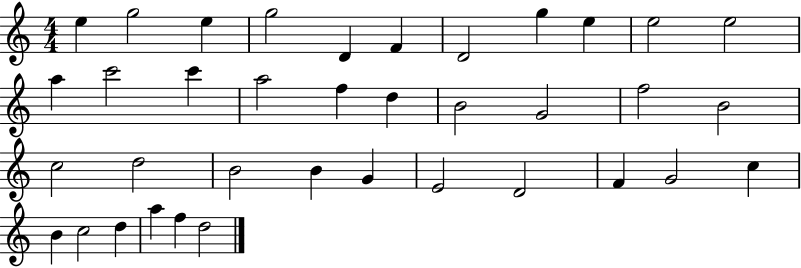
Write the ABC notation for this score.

X:1
T:
M:4/4
L:1/8
K:C
e2 g4 e2 | g4 D2 F2 | D4 g2 e2 | e4 e4 |
a2 c'4 c'2 | a4 f2 d2 | B4 G4 | f4 B4 |
c4 d4 | B4 B2 G2 | E4 D4 | F2 G4 c2 |
B2 c4 d2 | a2 f2 d4 |]